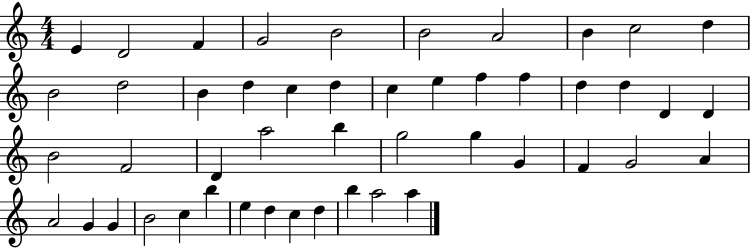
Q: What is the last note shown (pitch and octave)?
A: A5